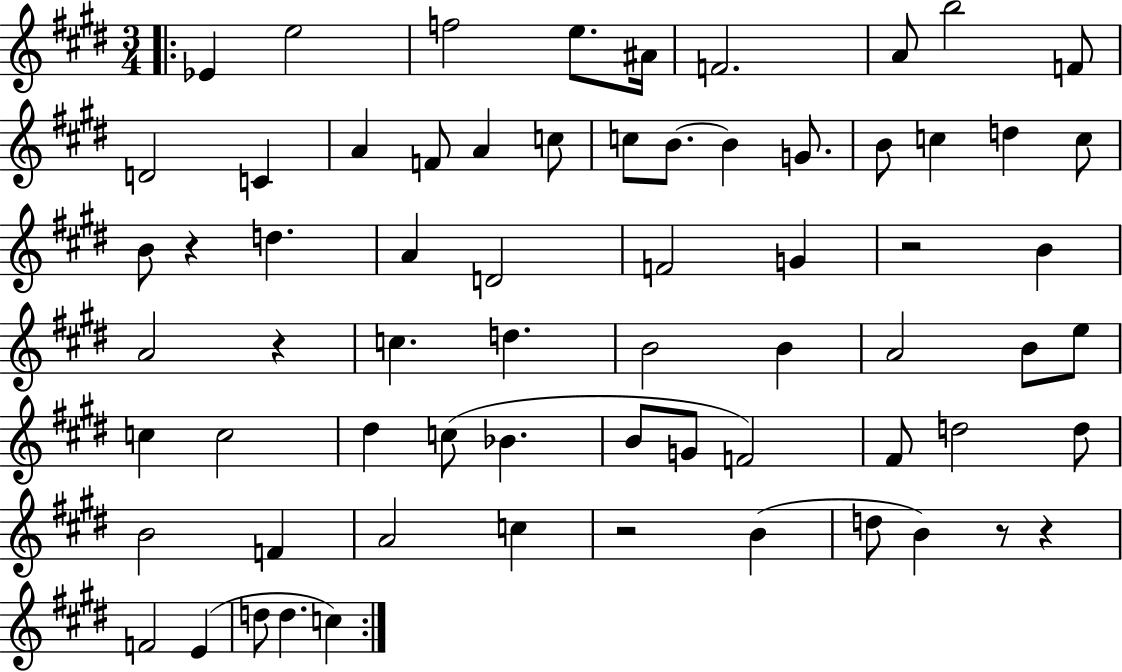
Eb4/q E5/h F5/h E5/e. A#4/s F4/h. A4/e B5/h F4/e D4/h C4/q A4/q F4/e A4/q C5/e C5/e B4/e. B4/q G4/e. B4/e C5/q D5/q C5/e B4/e R/q D5/q. A4/q D4/h F4/h G4/q R/h B4/q A4/h R/q C5/q. D5/q. B4/h B4/q A4/h B4/e E5/e C5/q C5/h D#5/q C5/e Bb4/q. B4/e G4/e F4/h F#4/e D5/h D5/e B4/h F4/q A4/h C5/q R/h B4/q D5/e B4/q R/e R/q F4/h E4/q D5/e D5/q. C5/q